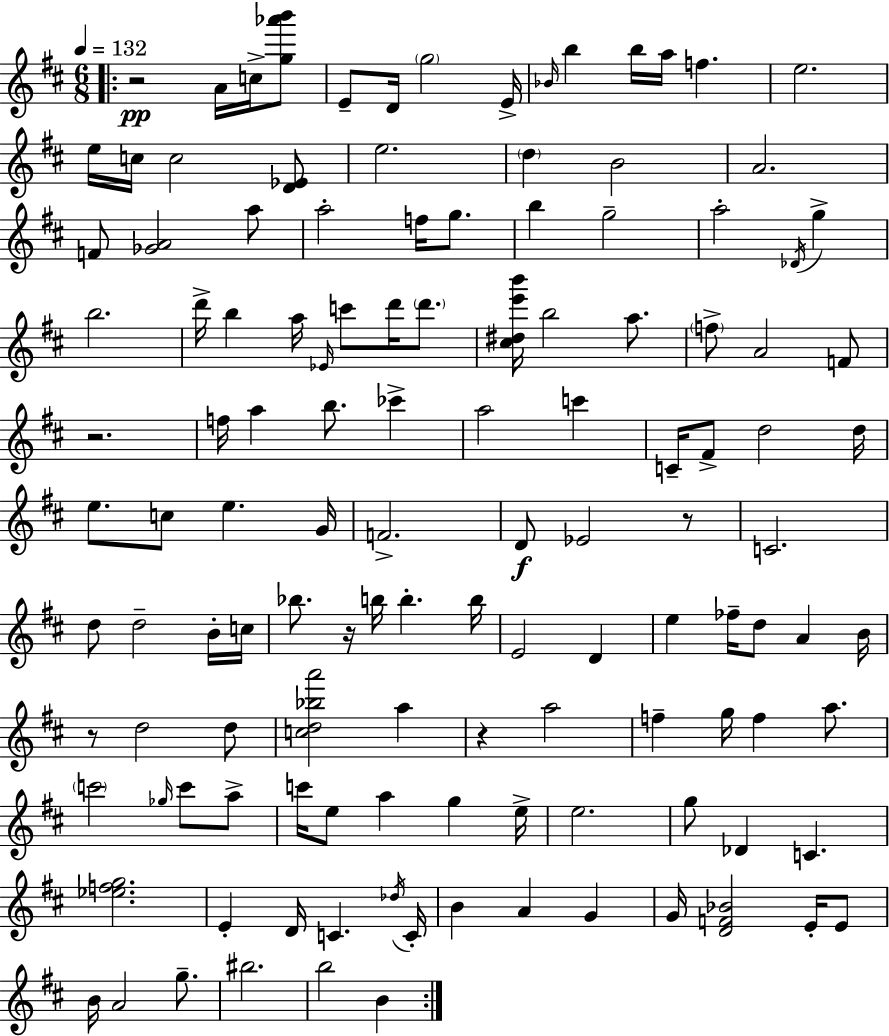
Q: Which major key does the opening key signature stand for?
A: D major